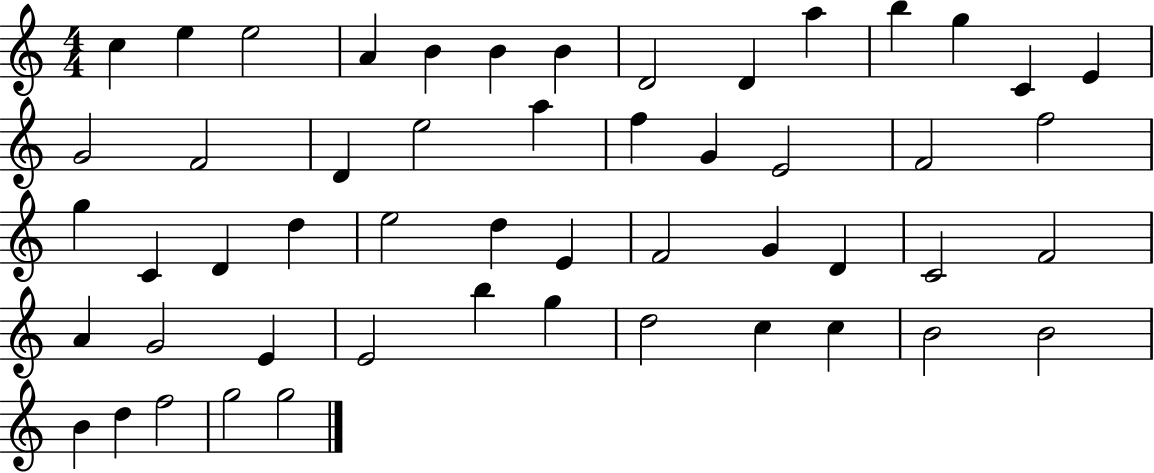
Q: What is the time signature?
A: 4/4